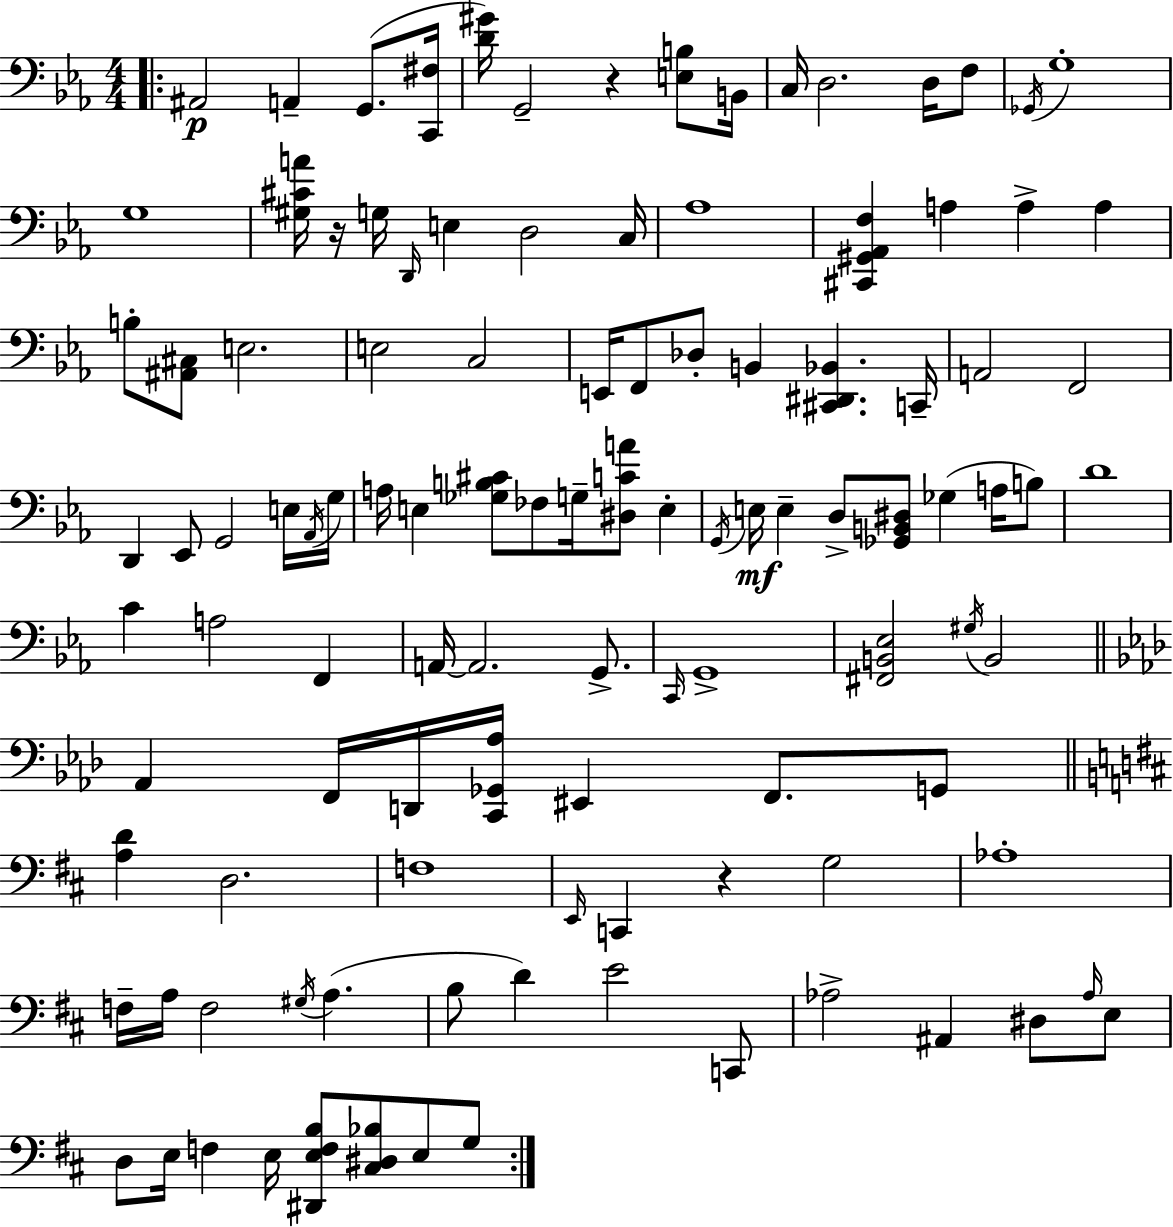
A#2/h A2/q G2/e. [C2,F#3]/s [D4,G#4]/s G2/h R/q [E3,B3]/e B2/s C3/s D3/h. D3/s F3/e {Gb2/s} G3/w G3/w [G#3,C#4,A4]/s R/s G3/s {D2/s} E3/q D3/h C3/s Ab3/w [C#2,G#2,Ab2,F3]/q A3/q A3/q A3/q B3/e [A#2,C#3]/e E3/h. E3/h C3/h E2/s F2/e Db3/e B2/q [C#2,D#2,Bb2]/q. C2/s A2/h F2/h D2/q Eb2/e G2/h E3/s {Ab2/s} G3/s A3/s E3/q [Gb3,B3,C#4]/e Fb3/e G3/s [D#3,C4,A4]/e E3/q {G2/s} E3/s E3/q D3/e [Gb2,B2,D#3]/e Gb3/q A3/s B3/e D4/w C4/q A3/h F2/q A2/s A2/h. G2/e. {C2/s} G2/w [F#2,B2,Eb3]/h {G#3/s} B2/h Ab2/q F2/s D2/s [C2,Gb2,Ab3]/s E#2/q F2/e. G2/e [A3,D4]/q D3/h. F3/w {E2/s} C2/q R/q G3/h Ab3/w F3/s A3/s F3/h {G#3/s} A3/q. B3/e D4/q E4/h C2/e Ab3/h A#2/q D#3/e {Ab3/s} E3/e D3/e E3/s F3/q E3/s [D#2,E3,F3,B3]/e [C#3,D#3,Bb3]/e E3/e G3/e